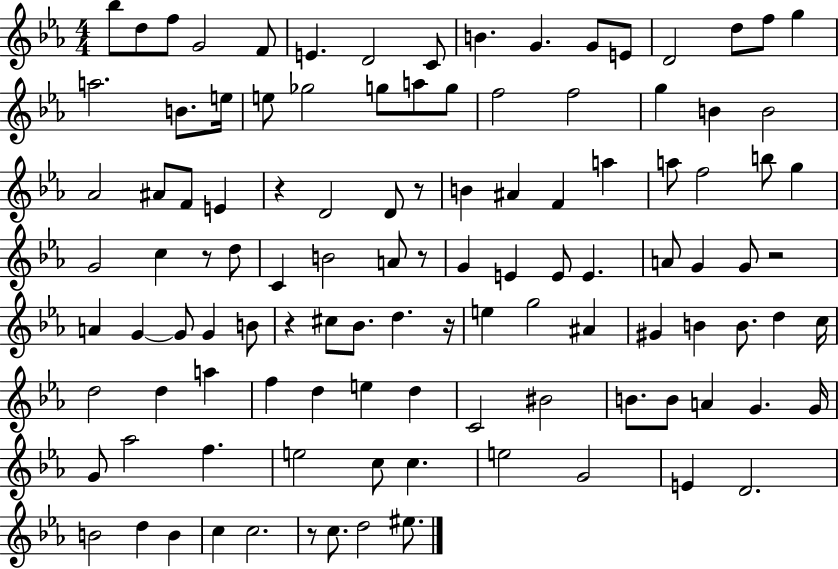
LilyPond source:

{
  \clef treble
  \numericTimeSignature
  \time 4/4
  \key ees \major
  bes''8 d''8 f''8 g'2 f'8 | e'4. d'2 c'8 | b'4. g'4. g'8 e'8 | d'2 d''8 f''8 g''4 | \break a''2. b'8. e''16 | e''8 ges''2 g''8 a''8 g''8 | f''2 f''2 | g''4 b'4 b'2 | \break aes'2 ais'8 f'8 e'4 | r4 d'2 d'8 r8 | b'4 ais'4 f'4 a''4 | a''8 f''2 b''8 g''4 | \break g'2 c''4 r8 d''8 | c'4 b'2 a'8 r8 | g'4 e'4 e'8 e'4. | a'8 g'4 g'8 r2 | \break a'4 g'4~ g'8 g'4 b'8 | r4 cis''8 bes'8. d''4. r16 | e''4 g''2 ais'4 | gis'4 b'4 b'8. d''4 c''16 | \break d''2 d''4 a''4 | f''4 d''4 e''4 d''4 | c'2 bis'2 | b'8. b'8 a'4 g'4. g'16 | \break g'8 aes''2 f''4. | e''2 c''8 c''4. | e''2 g'2 | e'4 d'2. | \break b'2 d''4 b'4 | c''4 c''2. | r8 c''8. d''2 eis''8. | \bar "|."
}